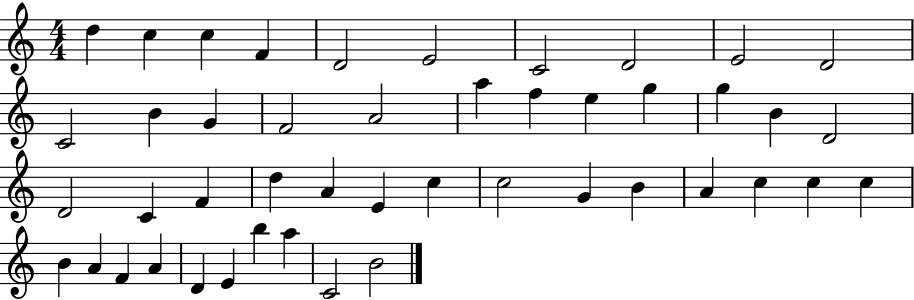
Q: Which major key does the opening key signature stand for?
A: C major